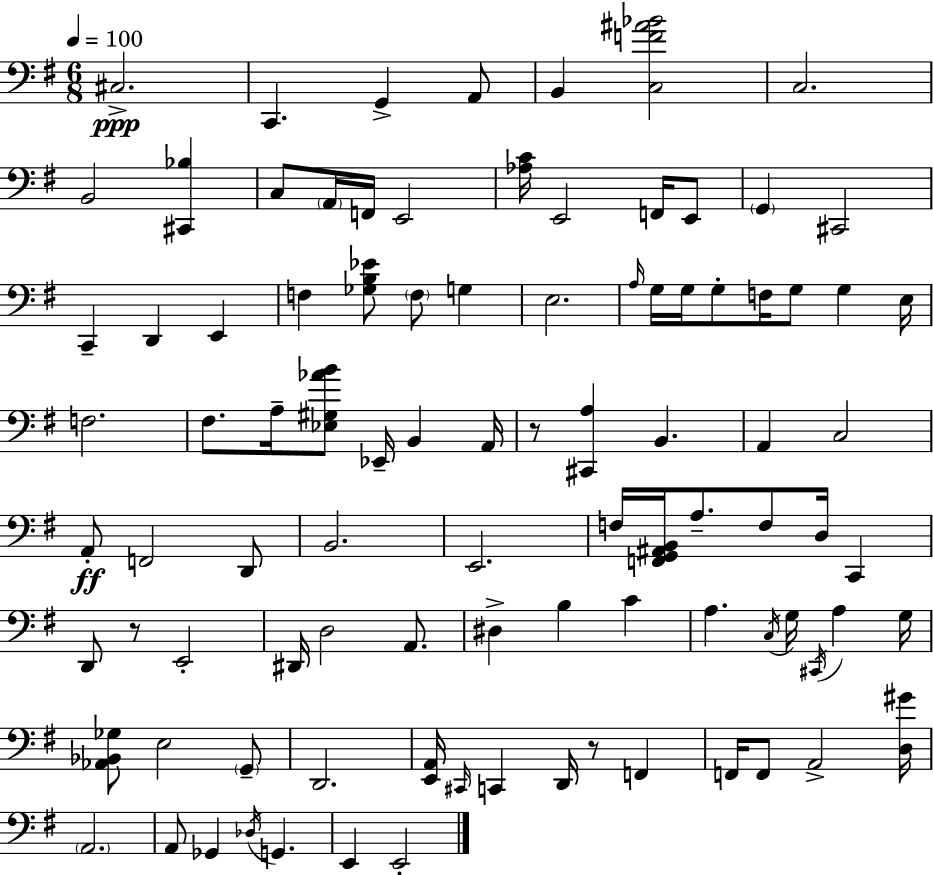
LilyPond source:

{
  \clef bass
  \numericTimeSignature
  \time 6/8
  \key g \major
  \tempo 4 = 100
  cis2.->\ppp | c,4. g,4-> a,8 | b,4 <c f' ais' bes'>2 | c2. | \break b,2 <cis, bes>4 | c8 \parenthesize a,16 f,16 e,2 | <aes c'>16 e,2 f,16 e,8 | \parenthesize g,4 cis,2 | \break c,4-- d,4 e,4 | f4 <ges b ees'>8 \parenthesize f8 g4 | e2. | \grace { a16 } g16 g16 g8-. f16 g8 g4 e16 | \break f2. | fis8. a16-- <ees gis aes' b'>8 ees,16-- b,4 a,16 | r8 <cis, a>4 b,4. | a,4 c2 | \break a,8-.\ff f,2 d,8 | b,2. | e,2. | f16 <f, g, ais, b,>16 a8.-- f8 d16 c,4 | \break d,8 r8 e,2-. | dis,16 d2 a,8. | dis4-> b4 c'4 | a4. \acciaccatura { c16 } g16 \acciaccatura { cis,16 } a4 g16 | \break <aes, bes, ges>8 e2 \parenthesize g,8-- | d,2. | <e, a,>16 \grace { cis,16 } c,4 d,16 r8 f,4 | f,16 f,8 a,2-> <d gis'>16 | \break \parenthesize a,2. | a,8 ges,4 \acciaccatura { des16 } g,4. | e,4 e,2-. | \bar "|."
}